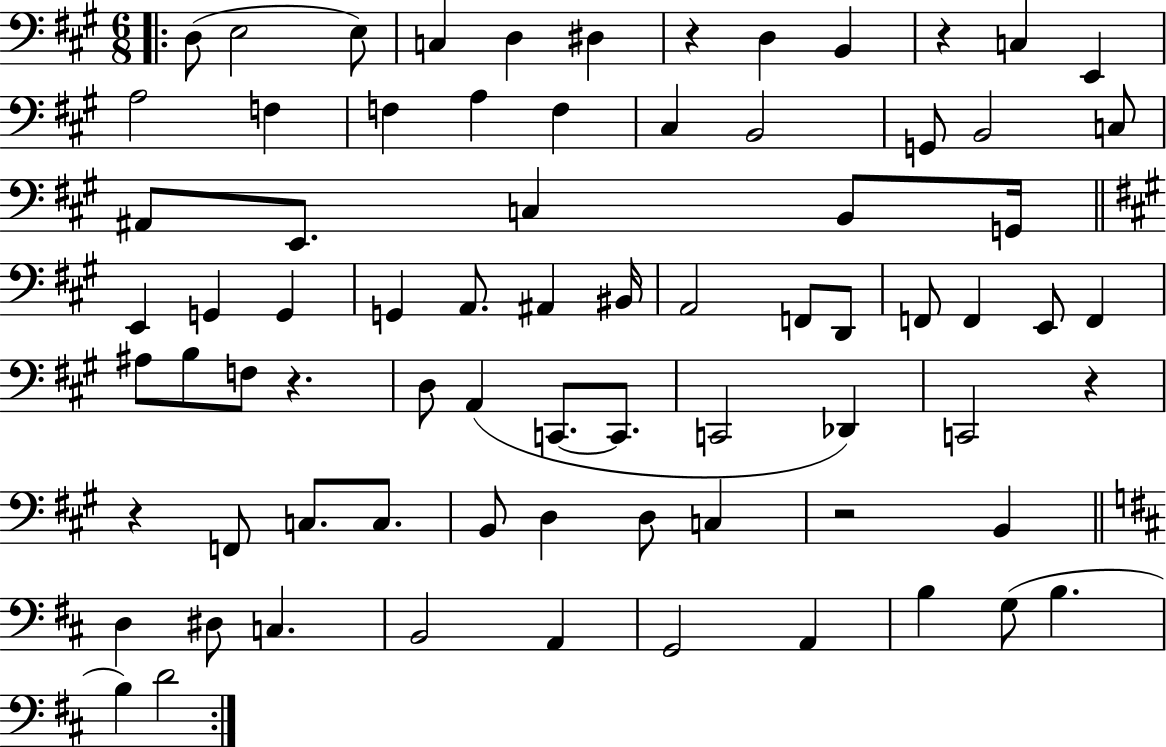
{
  \clef bass
  \numericTimeSignature
  \time 6/8
  \key a \major
  \repeat volta 2 { \bar ".|:" d8( e2 e8) | c4 d4 dis4 | r4 d4 b,4 | r4 c4 e,4 | \break a2 f4 | f4 a4 f4 | cis4 b,2 | g,8 b,2 c8 | \break ais,8 e,8. c4 b,8 g,16 | \bar "||" \break \key a \major e,4 g,4 g,4 | g,4 a,8. ais,4 bis,16 | a,2 f,8 d,8 | f,8 f,4 e,8 f,4 | \break ais8 b8 f8 r4. | d8 a,4( c,8.~ c,8. | c,2 des,4) | c,2 r4 | \break r4 f,8 c8. c8. | b,8 d4 d8 c4 | r2 b,4 | \bar "||" \break \key d \major d4 dis8 c4. | b,2 a,4 | g,2 a,4 | b4 g8( b4. | \break b4) d'2 | }
}